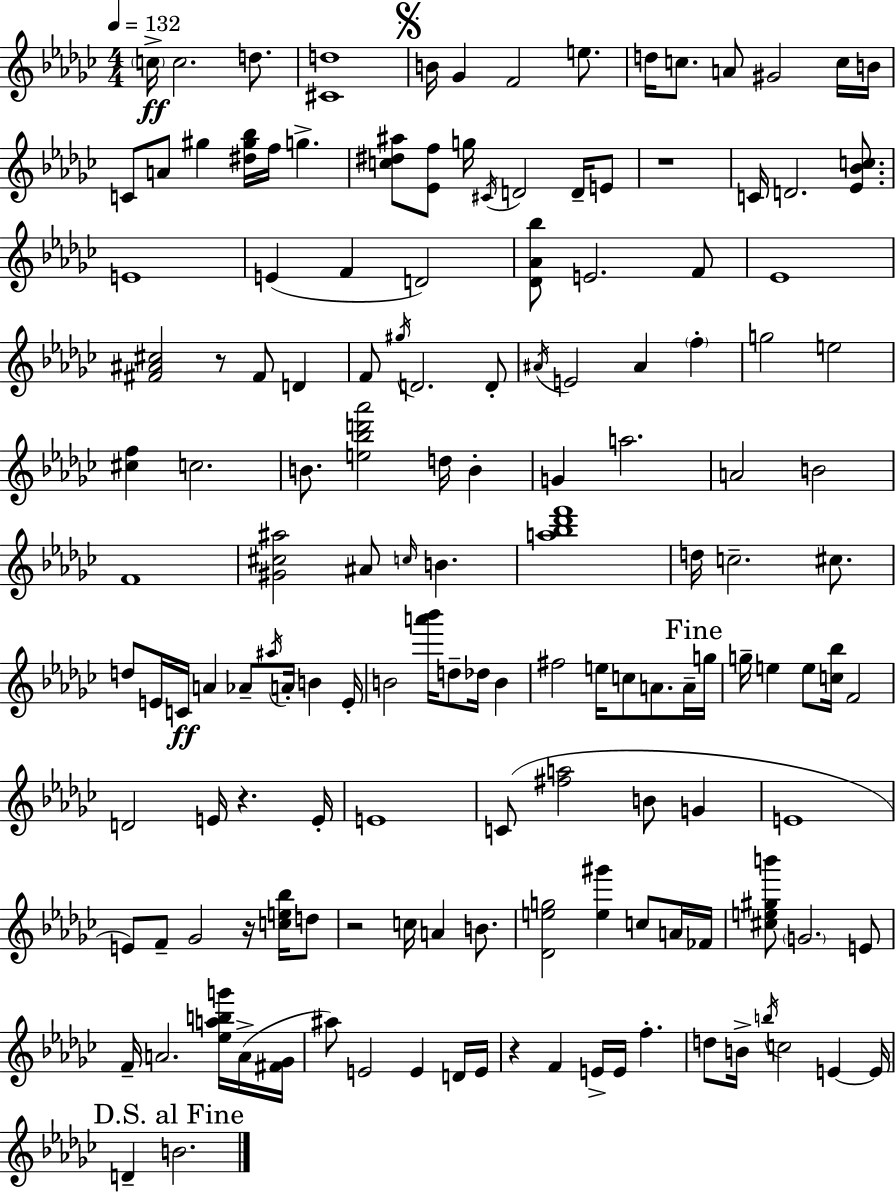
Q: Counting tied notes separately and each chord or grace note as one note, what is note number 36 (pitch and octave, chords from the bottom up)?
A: E4